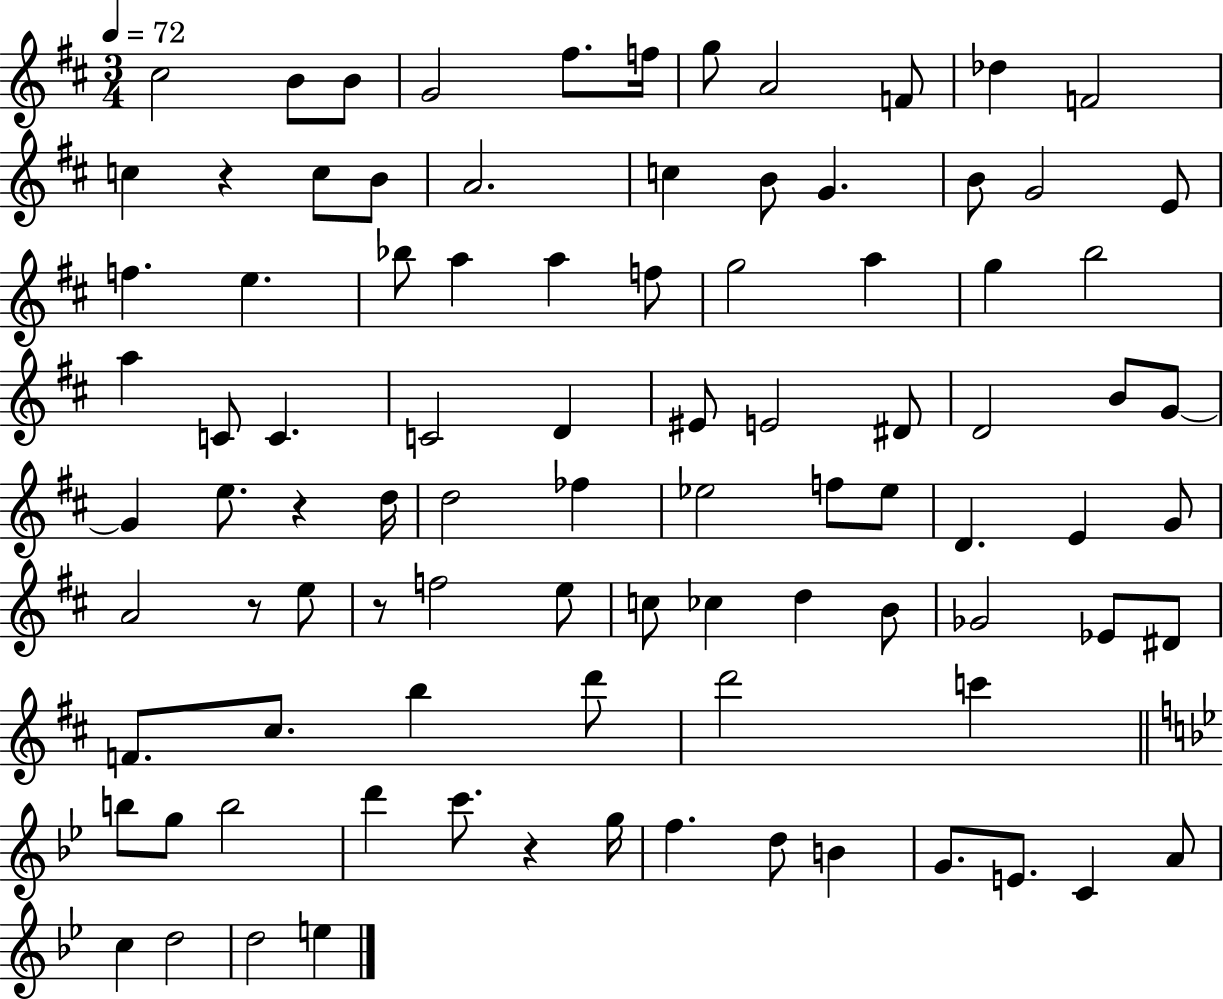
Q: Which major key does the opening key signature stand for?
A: D major